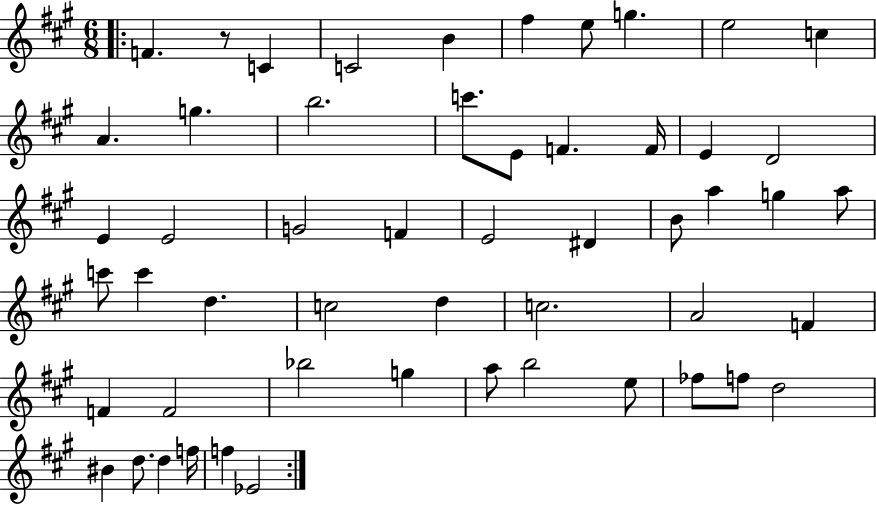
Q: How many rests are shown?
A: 1